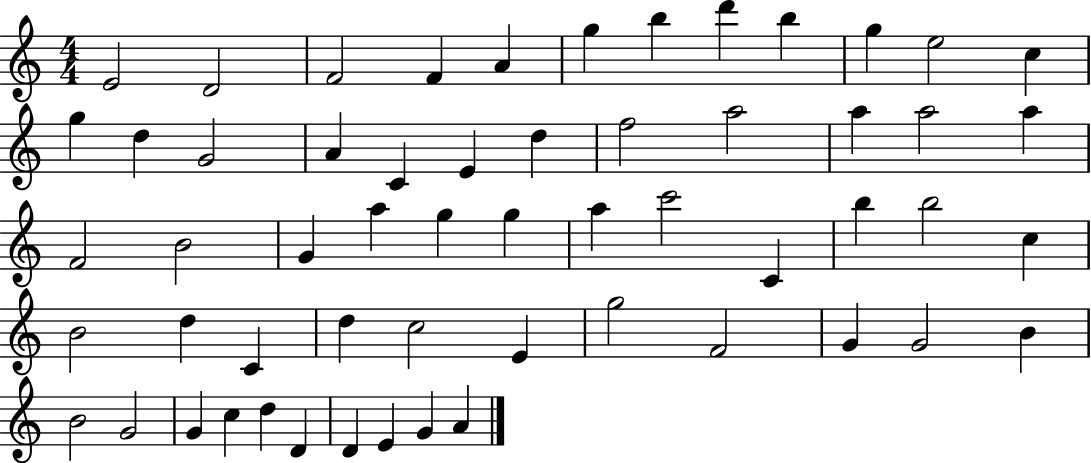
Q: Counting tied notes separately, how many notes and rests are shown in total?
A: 57